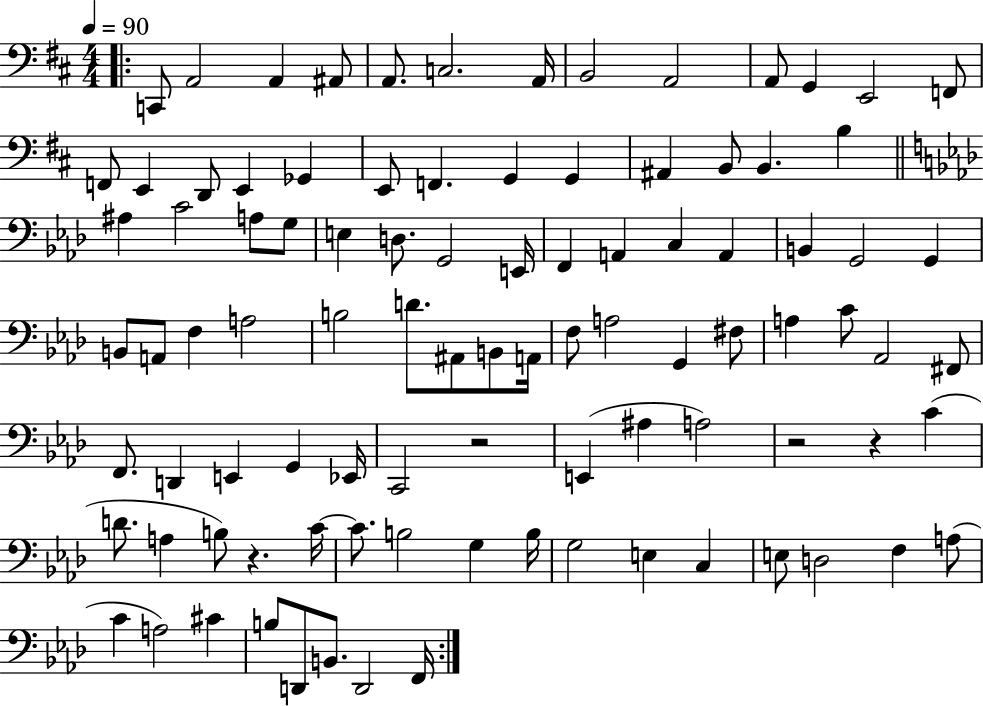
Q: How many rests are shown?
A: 4